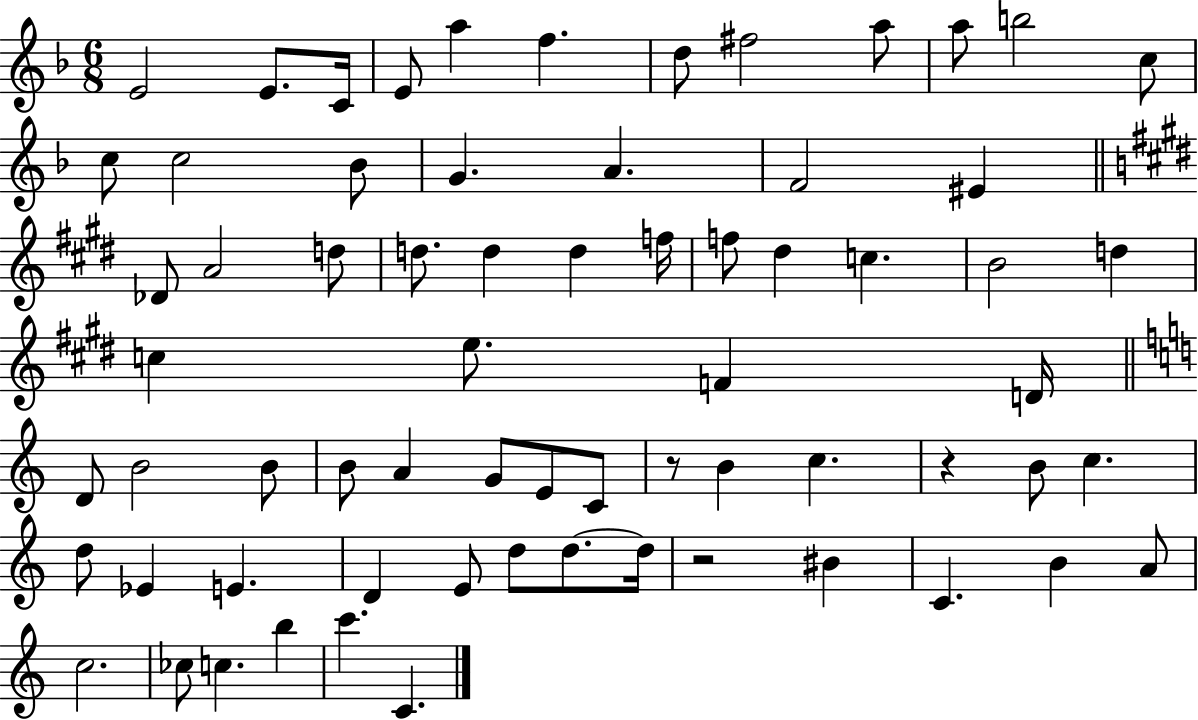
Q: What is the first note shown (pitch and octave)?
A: E4